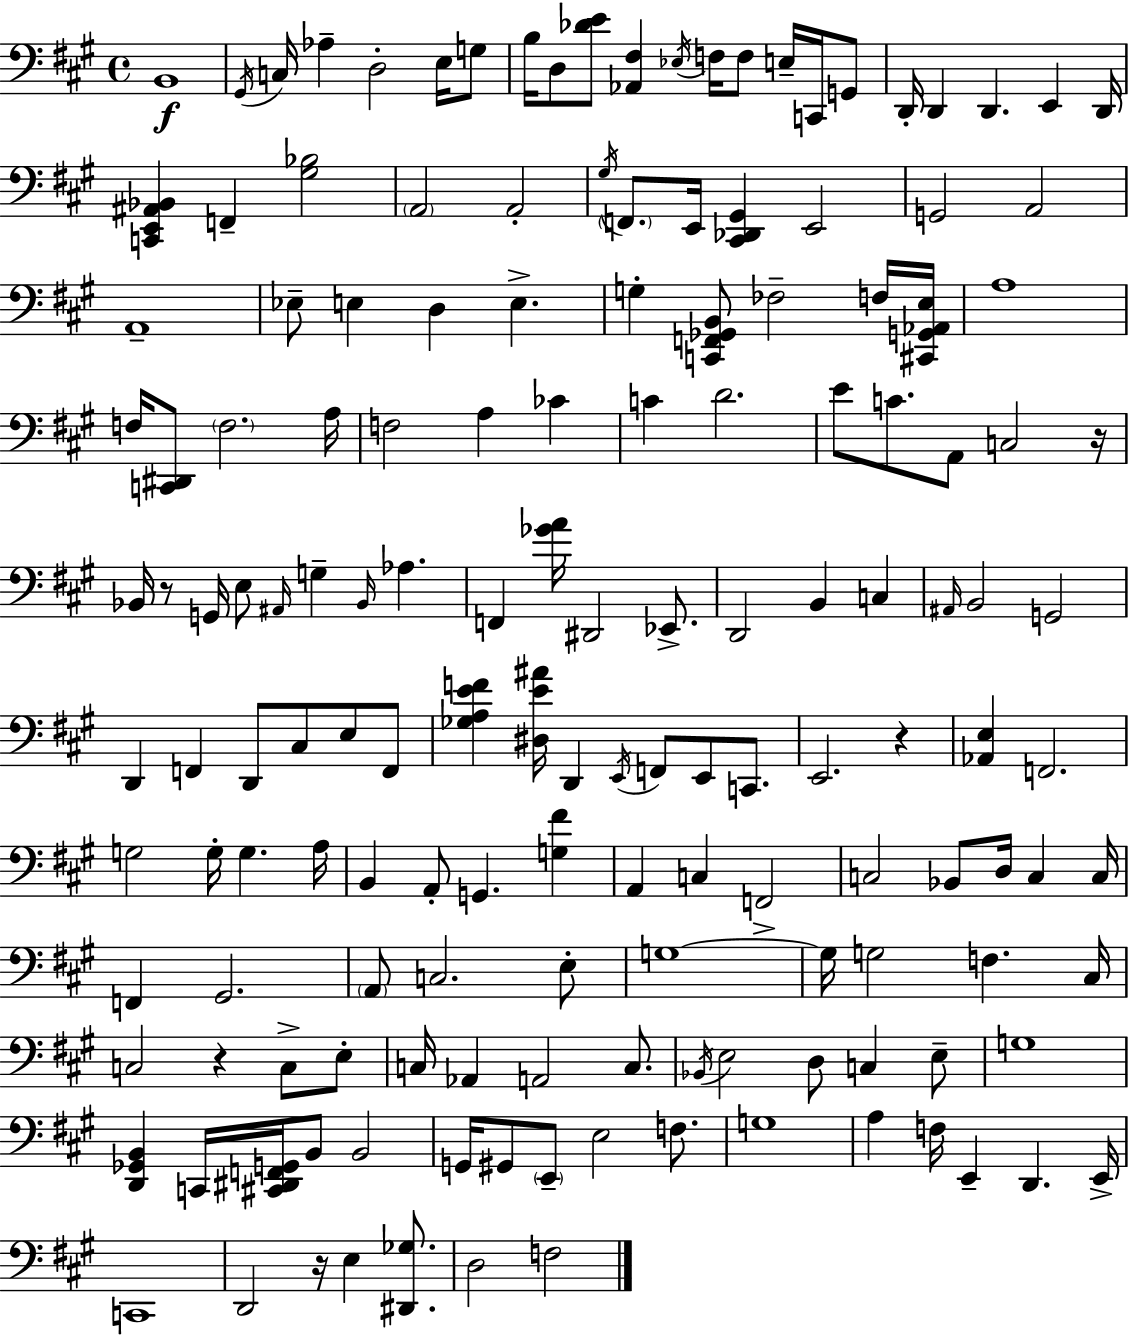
X:1
T:
M:C
L:1/8
K:A clef=bass
!f!B,,8 | {/G,,/2} =C,/2 !tenuto!_A,2 .D,4 E,/2 =G, | B,/2 D, [_DE] [_A,,F,]2 {/_E,/2} =F,/2 =F, !tenuto!=E,/2 =C,,/2 =G,, | .D,,/2 D,,2 D,,3 E,,2 D,,/2 |
[=C,,E,,^A,,_B,,]2 !tenuto!=F,,2 [G,_B,]4 | A,,4 .A,,4 | {/G,/2} =F,,3/2 E,,/2 [C,,_D,,G,,]2 E,,4 | =G,,4 A,,4 |
!tenuto!A,,8 | !tenuto!_E, =E,2 D,2 !accent!=E,3 | .=G,2 [=C,,=F,,_G,,B,,] !tenuto!_F,4 =F,/2 [^C,,=G,,_A,,E,]/2 | A,8 |
=F,/2 [=C,,^D,,] =F,6 A,/2 | =F,4 A,2 _C2 | =C2 D6 | E =C3/2 A,, =C,4 z/2 |
_B,,/2 z =G,,/2 E, {^A,,/2} !tenuto!=G,2 {_B,,/2} _A,3 | =F,,2 [_GA]/2 ^D,,4 !accent!_E,,3/2 | D,,4 B,,2 =C,2 | {^A,,/2} B,,4 =G,,4 |
D,,2 =F,,2 D,, C, E, =F,, | [_G,A,E=F]2 [^D,E^A]/2 =D,,2 {/E,,/2} =F,, E,, =C,,3/2 | E,,6 z2 | [_A,,E,]2 =F,,6 |
=G,4 .=G,/2 =G,3 A,/2 | B,,2 .A,, =G,,3 [=G,F]2 | A,,2 =C,2 !accent!=F,,4 | =C,4 _B,, D,/2 =C,2 =C,/2 |
=F,,2 G,,6 | A,, =C,6 .E, | =G,8- | =G,/2 =G,4 =F,3 C,/2 |
=C,4 z2 !accent!=C, .E, | =C,/2 _A,,2 =A,,4 =C,3/2 | {/_B,,/2} E,4 D, =C,2 !tenuto!E, | =G,8 |
[D,,_G,,B,,]2 =C,,/2 [^C,,^D,,=F,,=G,,]/2 B,, B,,4 | =G,,/2 ^G,, !tenuto!E,, E,4 =F,3/2 | =G,8 | A,2 =F,/2 !tenuto!E,,2 D,,3 !accent!E,,/2 |
=C,,8 | D,,4 z/2 E,2 [^D,,_G,]3/2 | D,4 =F,4 |]